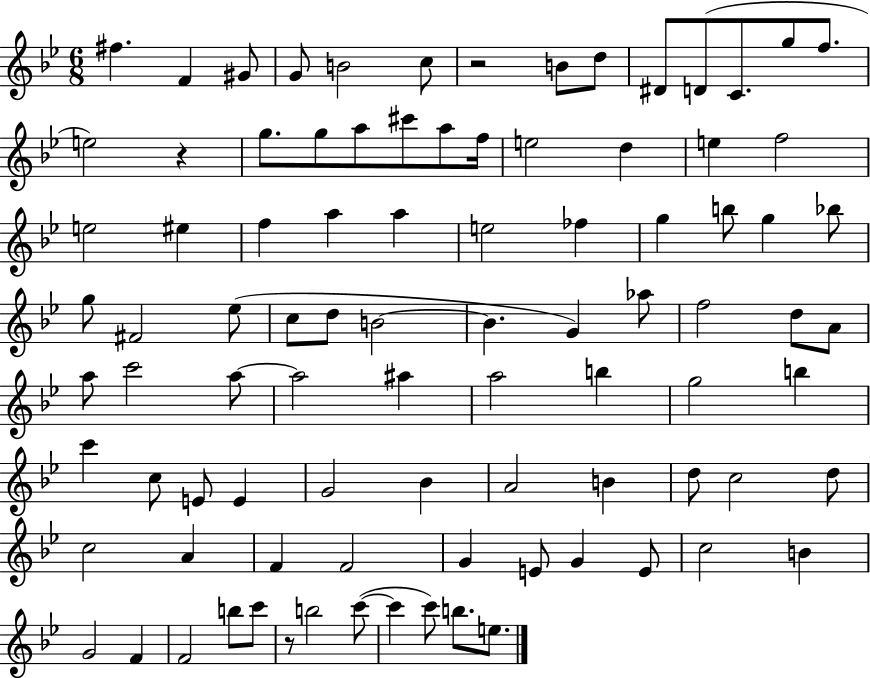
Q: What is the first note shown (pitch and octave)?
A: F#5